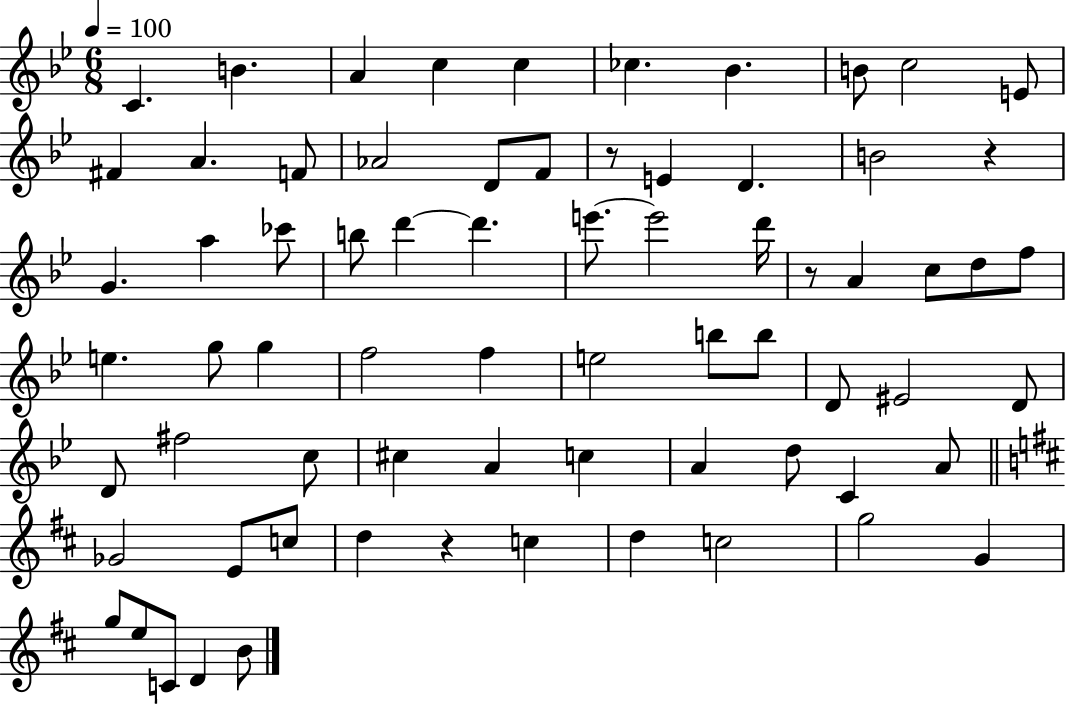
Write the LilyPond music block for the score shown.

{
  \clef treble
  \numericTimeSignature
  \time 6/8
  \key bes \major
  \tempo 4 = 100
  c'4. b'4. | a'4 c''4 c''4 | ces''4. bes'4. | b'8 c''2 e'8 | \break fis'4 a'4. f'8 | aes'2 d'8 f'8 | r8 e'4 d'4. | b'2 r4 | \break g'4. a''4 ces'''8 | b''8 d'''4~ d'''4. | e'''8.~ e'''2 d'''16 | r8 a'4 c''8 d''8 f''8 | \break e''4. g''8 g''4 | f''2 f''4 | e''2 b''8 b''8 | d'8 eis'2 d'8 | \break d'8 fis''2 c''8 | cis''4 a'4 c''4 | a'4 d''8 c'4 a'8 | \bar "||" \break \key d \major ges'2 e'8 c''8 | d''4 r4 c''4 | d''4 c''2 | g''2 g'4 | \break g''8 e''8 c'8 d'4 b'8 | \bar "|."
}